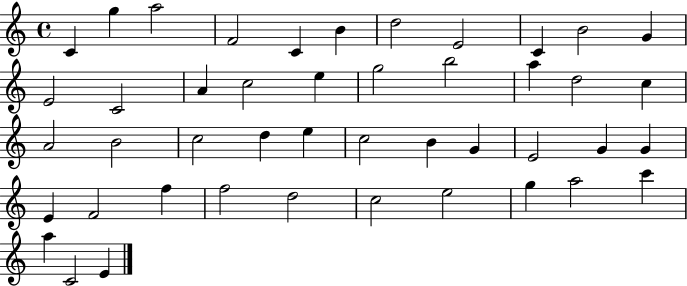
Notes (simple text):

C4/q G5/q A5/h F4/h C4/q B4/q D5/h E4/h C4/q B4/h G4/q E4/h C4/h A4/q C5/h E5/q G5/h B5/h A5/q D5/h C5/q A4/h B4/h C5/h D5/q E5/q C5/h B4/q G4/q E4/h G4/q G4/q E4/q F4/h F5/q F5/h D5/h C5/h E5/h G5/q A5/h C6/q A5/q C4/h E4/q